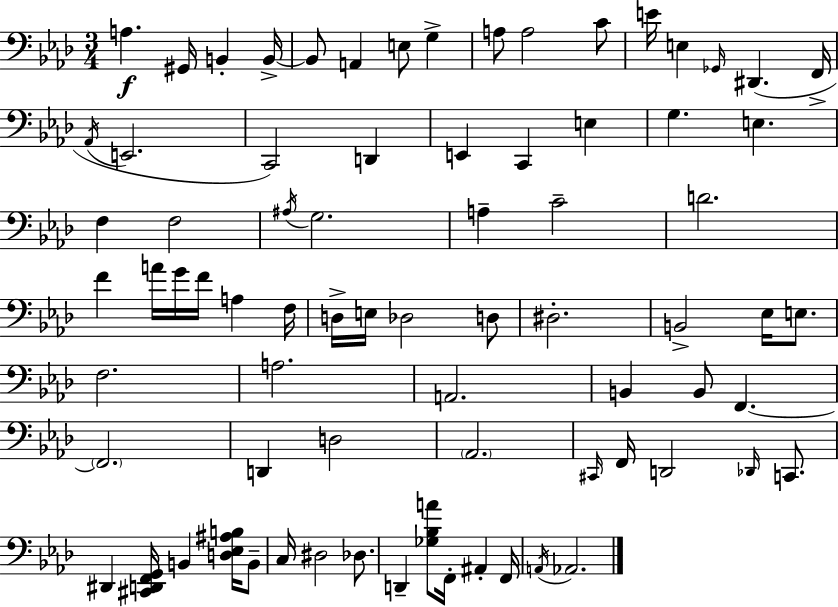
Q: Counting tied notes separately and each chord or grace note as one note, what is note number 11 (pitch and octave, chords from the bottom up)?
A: C4